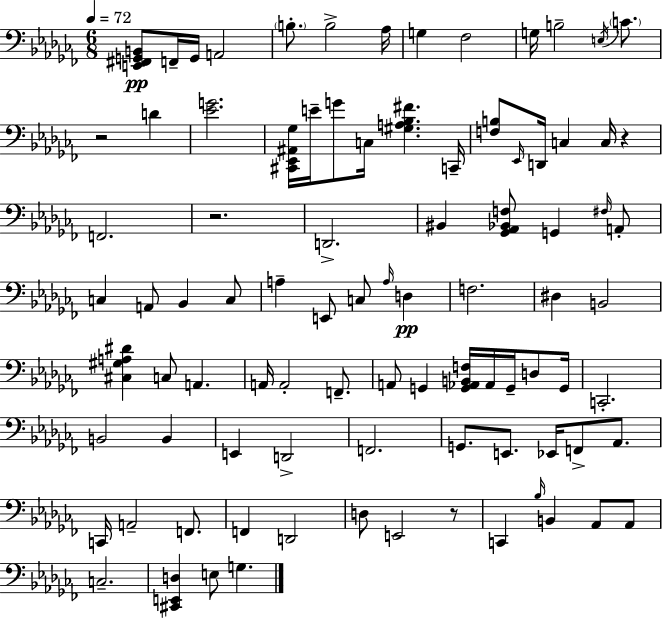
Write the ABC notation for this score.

X:1
T:
M:6/8
L:1/8
Q:1/4=72
K:Abm clef=bass
!pp![=E,,^F,,=G,,=B,,] !tenuto!=F,,/2 =G,,/2 =A,,4 | .=B,3/2 !accent!=B,4 A,/2 | =G,2 F,4 | =G,/2 !tenuto!=B,4 {/=E,/2} =C3/2 |
z4 =D2 | [E=G]6 | [^C,,E,,^A,,G,]/2 !tenuto!=E/2 =G =C,/2 [^G,=A,B,^F]3 !tenuto!=C,,/2 | [=F,=B,] {E,,/2} =D,,/2 =C,2 =C,/2 z2 |
=F,,6 | z6 | !accent!=D,,6 | ^B,,2 [G,,A,,_B,,=F,] =G,,2 {^F,/2} .=A,, |
=C,2 =A,, B,,2 =C, | !tenuto!=A,2 =E,, =C, {=A,/2} !pp!=D,2 | =F,6 | ^D,2 =B,,4 |
[^C,^G,=A,^D]2 =C, =A,,3 | =A,,/2 .=A,,4 !tenuto!=F,,3/2 | =A,, =G,,2 [=G,,_A,,=B,,=F,]/2 _A,,/2 !tenuto!=G,,/2 =D, =G,,/2 | .=C,,6 |
=B,,4 =B,,2 | =E,,2 !accent!=D,,4 | =F,,6 | =G,,3/2 =E,,3/2 _E,,/2 !accent!=F,, A,,3/2 |
=C,,/2 !tenuto!=A,,4 =F,,3/2 | =F,,2 =D,,4 | =D, =E,,4 z | =C,,2 {B,/2} =B,,2 A,, A,, |
!tenuto!=C,6 | [^C,,=E,,=D,]2 =E, =G,3 |]